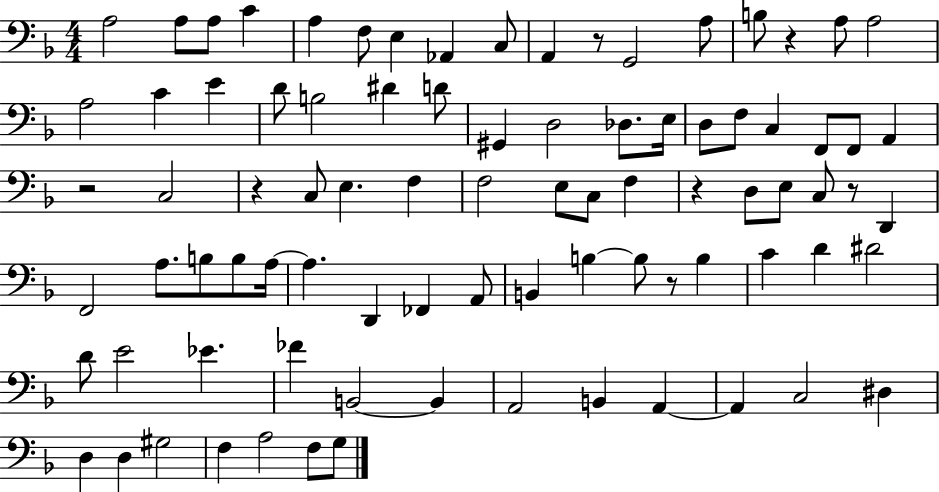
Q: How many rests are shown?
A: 7